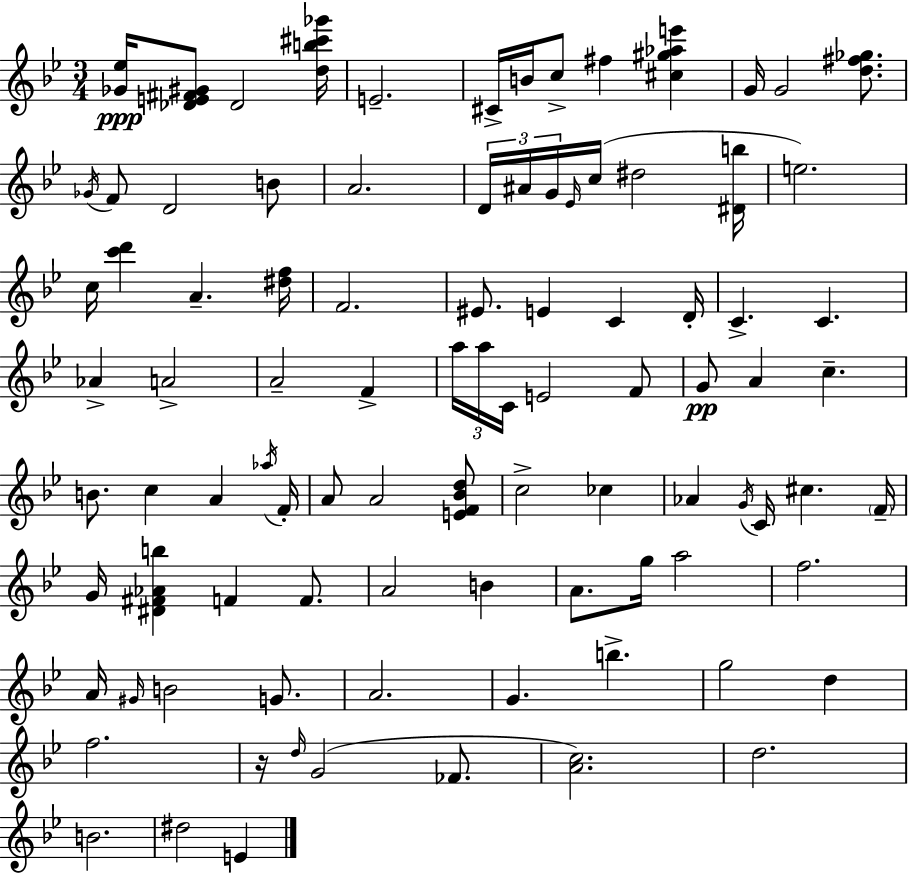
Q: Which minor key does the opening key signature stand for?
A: G minor